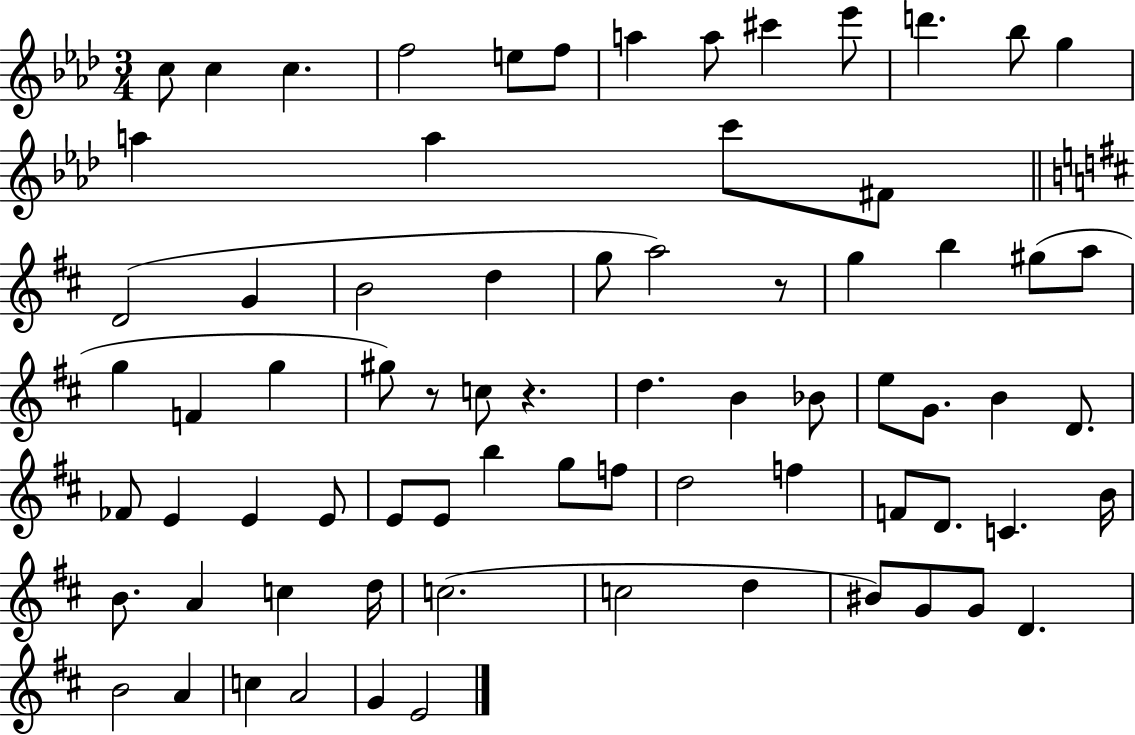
X:1
T:
M:3/4
L:1/8
K:Ab
c c2 c3 | f4 =e f | =a2 =a ^c'2 e' | =d'3 b g2 |
=a2 =a2 c' ^F ||
K:Bm
(D4 G2 | B4 d2 | g a4) z | g2 b2 (^g a |
g2 =F2 g2 | ^g) z =c z3 | d3 B2 _B | e G3/2 B2 D3/2 |
_F E2 E2 E | E E b2 g =f | d4 =f2 | =F D3/2 =C3 B/2 |
B3/2 A2 =c2 d/2 | (=c6 | =c4 d2 | ^B) G G D3 |
B4 A2 | =c2 A4 | G2 E4 |]